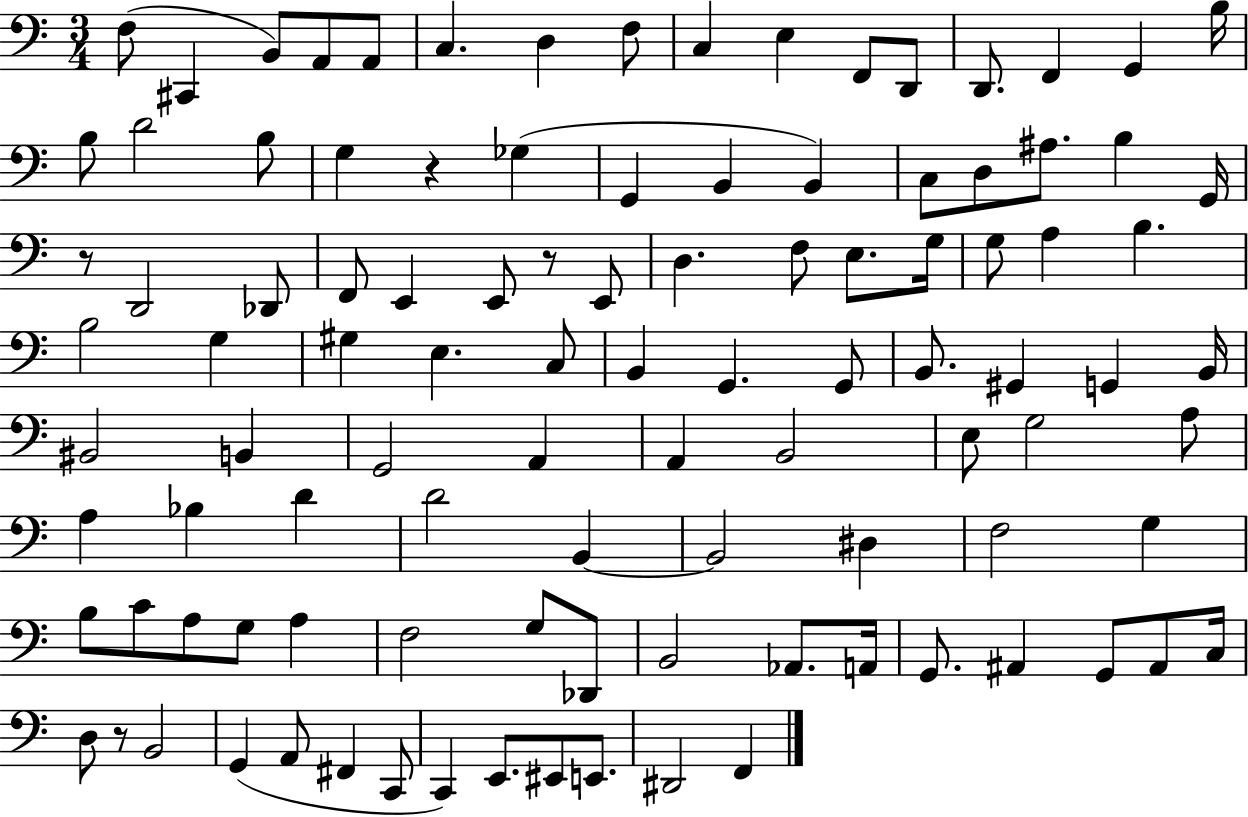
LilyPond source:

{
  \clef bass
  \numericTimeSignature
  \time 3/4
  \key c \major
  f8( cis,4 b,8) a,8 a,8 | c4. d4 f8 | c4 e4 f,8 d,8 | d,8. f,4 g,4 b16 | \break b8 d'2 b8 | g4 r4 ges4( | g,4 b,4 b,4) | c8 d8 ais8. b4 g,16 | \break r8 d,2 des,8 | f,8 e,4 e,8 r8 e,8 | d4. f8 e8. g16 | g8 a4 b4. | \break b2 g4 | gis4 e4. c8 | b,4 g,4. g,8 | b,8. gis,4 g,4 b,16 | \break bis,2 b,4 | g,2 a,4 | a,4 b,2 | e8 g2 a8 | \break a4 bes4 d'4 | d'2 b,4~ | b,2 dis4 | f2 g4 | \break b8 c'8 a8 g8 a4 | f2 g8 des,8 | b,2 aes,8. a,16 | g,8. ais,4 g,8 ais,8 c16 | \break d8 r8 b,2 | g,4( a,8 fis,4 c,8 | c,4) e,8. eis,8 e,8. | dis,2 f,4 | \break \bar "|."
}